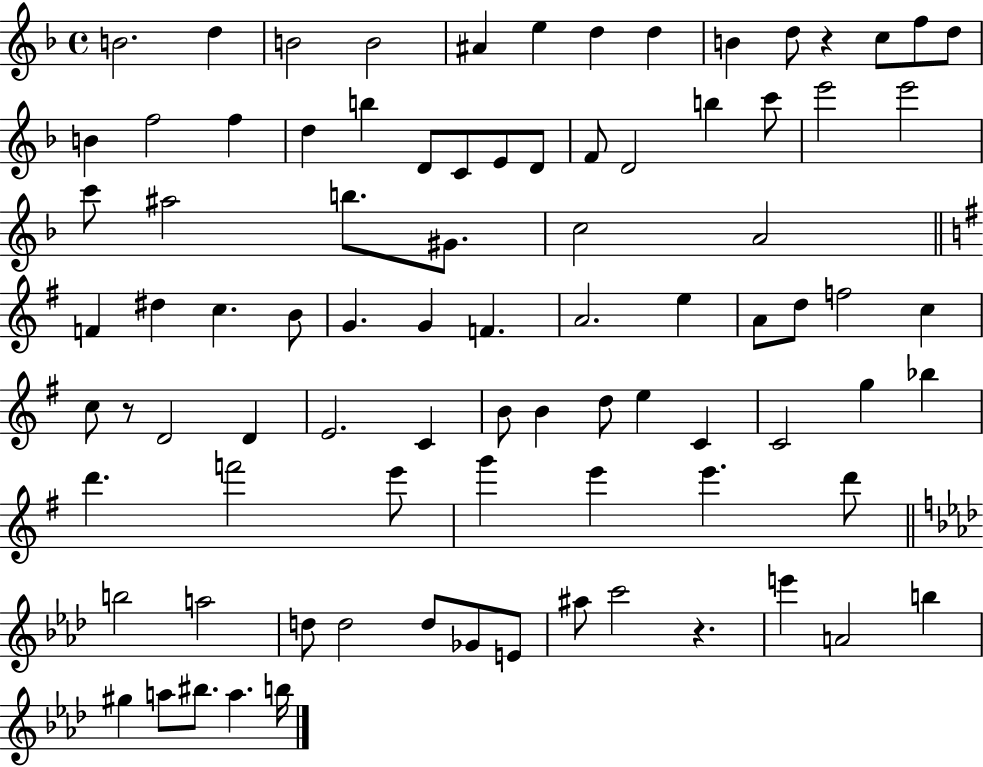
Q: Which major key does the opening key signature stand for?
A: F major